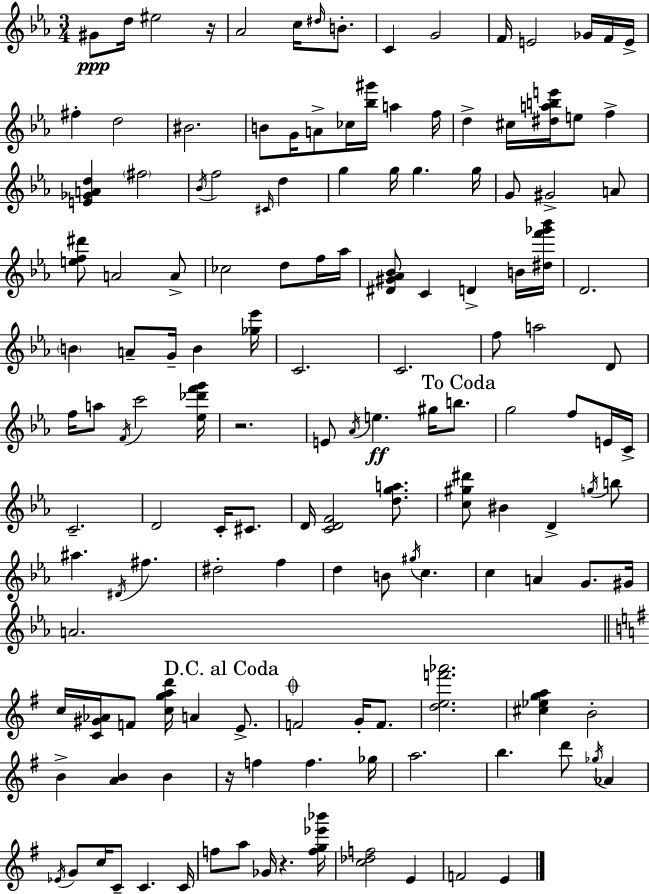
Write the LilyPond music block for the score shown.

{
  \clef treble
  \numericTimeSignature
  \time 3/4
  \key ees \major
  gis'8\ppp d''16 eis''2 r16 | aes'2 c''16 \grace { dis''16 } b'8.-. | c'4 g'2 | f'16 e'2 ges'16 f'16 e'16-> | \break fis''4-. d''2 | bis'2. | b'8 g'16 a'8-> ces''16 <bes'' gis'''>16 a''4 f''16 | d''4-> cis''16 <dis'' a'' b'' e'''>16 e''8 f''4-> | \break <e' ges' a' d''>4 \parenthesize fis''2 | \acciaccatura { bes'16 } f''2 \grace { cis'16 } d''4 | g''4 g''16 g''4. g''16 | g'8 gis'2-> a'8 | \break <e'' f'' dis'''>8 a'2 a'8-> | ces''2 d''8 f''16 aes''16 | <dis' gis' aes' bes'>8 c'4 d'4-> b'16 <dis'' f''' ges''' bes'''>16 | d'2. | \break \parenthesize b'4 a'8-- g'16-- b'4 <ges'' ees'''>16 | c'2. | c'2. | f''8 a''2 d'8 | \break f''16 a''8 \acciaccatura { f'16 } c'''2 <ees'' des''' f''' g'''>16 | r2. | e'8 \acciaccatura { aes'16 }\ff e''4. gis''16 b''8. | \once \override Score.RehearsalMark.break-visibility = #begin-of-line-invisible \once \override Score.RehearsalMark.self-alignment-X = #RIGHT \mark "To Coda" g''2 f''8 e'16 c'16-> | \break c'2.-- | d'2 c'16-. cis'8. | d'16 <c' d' f'>2 <d'' g'' a''>8. | <c'' gis'' dis'''>8 bis'4 d'4-> \acciaccatura { g''16 } b''8 | \break ais''4. \acciaccatura { dis'16 } fis''4. | dis''2-. f''4 | d''4 b'8 \acciaccatura { gis''16 } c''4. | c''4 a'4 g'8. gis'16 | \break a'2. | \bar "||" \break \key e \minor c''16 <c' gis' aes'>16 f'8 <c'' g'' a'' d'''>16 a'4 e'8.-> | \once \override Score.RehearsalMark.break-visibility = #begin-of-line-invisible \once \override Score.RehearsalMark.self-alignment-X = #RIGHT \mark "D.C. al Coda" <>^\markup { \musicglyph "scripts.coda" } f'2 g'16-. f'8. | <d'' e'' f''' aes'''>2. | <cis'' ees'' g'' a''>4 b'2-. | \break b'4-> <a' b'>4 b'4 | r16 f''4 f''4. ges''16 | a''2. | b''4. d'''8 \acciaccatura { ges''16 } aes'4 | \break \acciaccatura { ees'16 } g'8 c''16 c'8-- c'4. c'16 | f''8 a''8 ges'16 r4. <f'' g'' ees''' bes'''>16 | <c'' des'' f''>2 e'4 | f'2 e'4 | \break \bar "|."
}